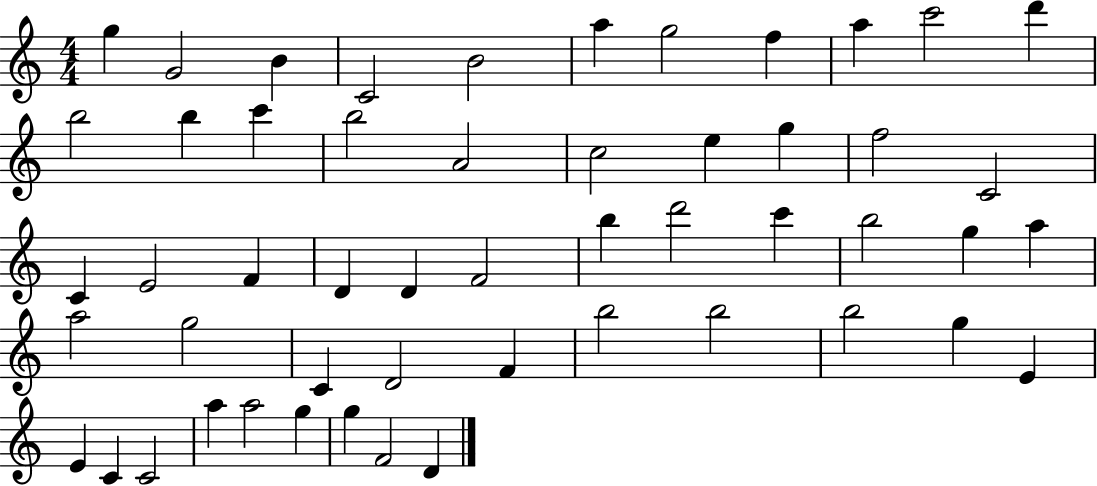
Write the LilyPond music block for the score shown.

{
  \clef treble
  \numericTimeSignature
  \time 4/4
  \key c \major
  g''4 g'2 b'4 | c'2 b'2 | a''4 g''2 f''4 | a''4 c'''2 d'''4 | \break b''2 b''4 c'''4 | b''2 a'2 | c''2 e''4 g''4 | f''2 c'2 | \break c'4 e'2 f'4 | d'4 d'4 f'2 | b''4 d'''2 c'''4 | b''2 g''4 a''4 | \break a''2 g''2 | c'4 d'2 f'4 | b''2 b''2 | b''2 g''4 e'4 | \break e'4 c'4 c'2 | a''4 a''2 g''4 | g''4 f'2 d'4 | \bar "|."
}